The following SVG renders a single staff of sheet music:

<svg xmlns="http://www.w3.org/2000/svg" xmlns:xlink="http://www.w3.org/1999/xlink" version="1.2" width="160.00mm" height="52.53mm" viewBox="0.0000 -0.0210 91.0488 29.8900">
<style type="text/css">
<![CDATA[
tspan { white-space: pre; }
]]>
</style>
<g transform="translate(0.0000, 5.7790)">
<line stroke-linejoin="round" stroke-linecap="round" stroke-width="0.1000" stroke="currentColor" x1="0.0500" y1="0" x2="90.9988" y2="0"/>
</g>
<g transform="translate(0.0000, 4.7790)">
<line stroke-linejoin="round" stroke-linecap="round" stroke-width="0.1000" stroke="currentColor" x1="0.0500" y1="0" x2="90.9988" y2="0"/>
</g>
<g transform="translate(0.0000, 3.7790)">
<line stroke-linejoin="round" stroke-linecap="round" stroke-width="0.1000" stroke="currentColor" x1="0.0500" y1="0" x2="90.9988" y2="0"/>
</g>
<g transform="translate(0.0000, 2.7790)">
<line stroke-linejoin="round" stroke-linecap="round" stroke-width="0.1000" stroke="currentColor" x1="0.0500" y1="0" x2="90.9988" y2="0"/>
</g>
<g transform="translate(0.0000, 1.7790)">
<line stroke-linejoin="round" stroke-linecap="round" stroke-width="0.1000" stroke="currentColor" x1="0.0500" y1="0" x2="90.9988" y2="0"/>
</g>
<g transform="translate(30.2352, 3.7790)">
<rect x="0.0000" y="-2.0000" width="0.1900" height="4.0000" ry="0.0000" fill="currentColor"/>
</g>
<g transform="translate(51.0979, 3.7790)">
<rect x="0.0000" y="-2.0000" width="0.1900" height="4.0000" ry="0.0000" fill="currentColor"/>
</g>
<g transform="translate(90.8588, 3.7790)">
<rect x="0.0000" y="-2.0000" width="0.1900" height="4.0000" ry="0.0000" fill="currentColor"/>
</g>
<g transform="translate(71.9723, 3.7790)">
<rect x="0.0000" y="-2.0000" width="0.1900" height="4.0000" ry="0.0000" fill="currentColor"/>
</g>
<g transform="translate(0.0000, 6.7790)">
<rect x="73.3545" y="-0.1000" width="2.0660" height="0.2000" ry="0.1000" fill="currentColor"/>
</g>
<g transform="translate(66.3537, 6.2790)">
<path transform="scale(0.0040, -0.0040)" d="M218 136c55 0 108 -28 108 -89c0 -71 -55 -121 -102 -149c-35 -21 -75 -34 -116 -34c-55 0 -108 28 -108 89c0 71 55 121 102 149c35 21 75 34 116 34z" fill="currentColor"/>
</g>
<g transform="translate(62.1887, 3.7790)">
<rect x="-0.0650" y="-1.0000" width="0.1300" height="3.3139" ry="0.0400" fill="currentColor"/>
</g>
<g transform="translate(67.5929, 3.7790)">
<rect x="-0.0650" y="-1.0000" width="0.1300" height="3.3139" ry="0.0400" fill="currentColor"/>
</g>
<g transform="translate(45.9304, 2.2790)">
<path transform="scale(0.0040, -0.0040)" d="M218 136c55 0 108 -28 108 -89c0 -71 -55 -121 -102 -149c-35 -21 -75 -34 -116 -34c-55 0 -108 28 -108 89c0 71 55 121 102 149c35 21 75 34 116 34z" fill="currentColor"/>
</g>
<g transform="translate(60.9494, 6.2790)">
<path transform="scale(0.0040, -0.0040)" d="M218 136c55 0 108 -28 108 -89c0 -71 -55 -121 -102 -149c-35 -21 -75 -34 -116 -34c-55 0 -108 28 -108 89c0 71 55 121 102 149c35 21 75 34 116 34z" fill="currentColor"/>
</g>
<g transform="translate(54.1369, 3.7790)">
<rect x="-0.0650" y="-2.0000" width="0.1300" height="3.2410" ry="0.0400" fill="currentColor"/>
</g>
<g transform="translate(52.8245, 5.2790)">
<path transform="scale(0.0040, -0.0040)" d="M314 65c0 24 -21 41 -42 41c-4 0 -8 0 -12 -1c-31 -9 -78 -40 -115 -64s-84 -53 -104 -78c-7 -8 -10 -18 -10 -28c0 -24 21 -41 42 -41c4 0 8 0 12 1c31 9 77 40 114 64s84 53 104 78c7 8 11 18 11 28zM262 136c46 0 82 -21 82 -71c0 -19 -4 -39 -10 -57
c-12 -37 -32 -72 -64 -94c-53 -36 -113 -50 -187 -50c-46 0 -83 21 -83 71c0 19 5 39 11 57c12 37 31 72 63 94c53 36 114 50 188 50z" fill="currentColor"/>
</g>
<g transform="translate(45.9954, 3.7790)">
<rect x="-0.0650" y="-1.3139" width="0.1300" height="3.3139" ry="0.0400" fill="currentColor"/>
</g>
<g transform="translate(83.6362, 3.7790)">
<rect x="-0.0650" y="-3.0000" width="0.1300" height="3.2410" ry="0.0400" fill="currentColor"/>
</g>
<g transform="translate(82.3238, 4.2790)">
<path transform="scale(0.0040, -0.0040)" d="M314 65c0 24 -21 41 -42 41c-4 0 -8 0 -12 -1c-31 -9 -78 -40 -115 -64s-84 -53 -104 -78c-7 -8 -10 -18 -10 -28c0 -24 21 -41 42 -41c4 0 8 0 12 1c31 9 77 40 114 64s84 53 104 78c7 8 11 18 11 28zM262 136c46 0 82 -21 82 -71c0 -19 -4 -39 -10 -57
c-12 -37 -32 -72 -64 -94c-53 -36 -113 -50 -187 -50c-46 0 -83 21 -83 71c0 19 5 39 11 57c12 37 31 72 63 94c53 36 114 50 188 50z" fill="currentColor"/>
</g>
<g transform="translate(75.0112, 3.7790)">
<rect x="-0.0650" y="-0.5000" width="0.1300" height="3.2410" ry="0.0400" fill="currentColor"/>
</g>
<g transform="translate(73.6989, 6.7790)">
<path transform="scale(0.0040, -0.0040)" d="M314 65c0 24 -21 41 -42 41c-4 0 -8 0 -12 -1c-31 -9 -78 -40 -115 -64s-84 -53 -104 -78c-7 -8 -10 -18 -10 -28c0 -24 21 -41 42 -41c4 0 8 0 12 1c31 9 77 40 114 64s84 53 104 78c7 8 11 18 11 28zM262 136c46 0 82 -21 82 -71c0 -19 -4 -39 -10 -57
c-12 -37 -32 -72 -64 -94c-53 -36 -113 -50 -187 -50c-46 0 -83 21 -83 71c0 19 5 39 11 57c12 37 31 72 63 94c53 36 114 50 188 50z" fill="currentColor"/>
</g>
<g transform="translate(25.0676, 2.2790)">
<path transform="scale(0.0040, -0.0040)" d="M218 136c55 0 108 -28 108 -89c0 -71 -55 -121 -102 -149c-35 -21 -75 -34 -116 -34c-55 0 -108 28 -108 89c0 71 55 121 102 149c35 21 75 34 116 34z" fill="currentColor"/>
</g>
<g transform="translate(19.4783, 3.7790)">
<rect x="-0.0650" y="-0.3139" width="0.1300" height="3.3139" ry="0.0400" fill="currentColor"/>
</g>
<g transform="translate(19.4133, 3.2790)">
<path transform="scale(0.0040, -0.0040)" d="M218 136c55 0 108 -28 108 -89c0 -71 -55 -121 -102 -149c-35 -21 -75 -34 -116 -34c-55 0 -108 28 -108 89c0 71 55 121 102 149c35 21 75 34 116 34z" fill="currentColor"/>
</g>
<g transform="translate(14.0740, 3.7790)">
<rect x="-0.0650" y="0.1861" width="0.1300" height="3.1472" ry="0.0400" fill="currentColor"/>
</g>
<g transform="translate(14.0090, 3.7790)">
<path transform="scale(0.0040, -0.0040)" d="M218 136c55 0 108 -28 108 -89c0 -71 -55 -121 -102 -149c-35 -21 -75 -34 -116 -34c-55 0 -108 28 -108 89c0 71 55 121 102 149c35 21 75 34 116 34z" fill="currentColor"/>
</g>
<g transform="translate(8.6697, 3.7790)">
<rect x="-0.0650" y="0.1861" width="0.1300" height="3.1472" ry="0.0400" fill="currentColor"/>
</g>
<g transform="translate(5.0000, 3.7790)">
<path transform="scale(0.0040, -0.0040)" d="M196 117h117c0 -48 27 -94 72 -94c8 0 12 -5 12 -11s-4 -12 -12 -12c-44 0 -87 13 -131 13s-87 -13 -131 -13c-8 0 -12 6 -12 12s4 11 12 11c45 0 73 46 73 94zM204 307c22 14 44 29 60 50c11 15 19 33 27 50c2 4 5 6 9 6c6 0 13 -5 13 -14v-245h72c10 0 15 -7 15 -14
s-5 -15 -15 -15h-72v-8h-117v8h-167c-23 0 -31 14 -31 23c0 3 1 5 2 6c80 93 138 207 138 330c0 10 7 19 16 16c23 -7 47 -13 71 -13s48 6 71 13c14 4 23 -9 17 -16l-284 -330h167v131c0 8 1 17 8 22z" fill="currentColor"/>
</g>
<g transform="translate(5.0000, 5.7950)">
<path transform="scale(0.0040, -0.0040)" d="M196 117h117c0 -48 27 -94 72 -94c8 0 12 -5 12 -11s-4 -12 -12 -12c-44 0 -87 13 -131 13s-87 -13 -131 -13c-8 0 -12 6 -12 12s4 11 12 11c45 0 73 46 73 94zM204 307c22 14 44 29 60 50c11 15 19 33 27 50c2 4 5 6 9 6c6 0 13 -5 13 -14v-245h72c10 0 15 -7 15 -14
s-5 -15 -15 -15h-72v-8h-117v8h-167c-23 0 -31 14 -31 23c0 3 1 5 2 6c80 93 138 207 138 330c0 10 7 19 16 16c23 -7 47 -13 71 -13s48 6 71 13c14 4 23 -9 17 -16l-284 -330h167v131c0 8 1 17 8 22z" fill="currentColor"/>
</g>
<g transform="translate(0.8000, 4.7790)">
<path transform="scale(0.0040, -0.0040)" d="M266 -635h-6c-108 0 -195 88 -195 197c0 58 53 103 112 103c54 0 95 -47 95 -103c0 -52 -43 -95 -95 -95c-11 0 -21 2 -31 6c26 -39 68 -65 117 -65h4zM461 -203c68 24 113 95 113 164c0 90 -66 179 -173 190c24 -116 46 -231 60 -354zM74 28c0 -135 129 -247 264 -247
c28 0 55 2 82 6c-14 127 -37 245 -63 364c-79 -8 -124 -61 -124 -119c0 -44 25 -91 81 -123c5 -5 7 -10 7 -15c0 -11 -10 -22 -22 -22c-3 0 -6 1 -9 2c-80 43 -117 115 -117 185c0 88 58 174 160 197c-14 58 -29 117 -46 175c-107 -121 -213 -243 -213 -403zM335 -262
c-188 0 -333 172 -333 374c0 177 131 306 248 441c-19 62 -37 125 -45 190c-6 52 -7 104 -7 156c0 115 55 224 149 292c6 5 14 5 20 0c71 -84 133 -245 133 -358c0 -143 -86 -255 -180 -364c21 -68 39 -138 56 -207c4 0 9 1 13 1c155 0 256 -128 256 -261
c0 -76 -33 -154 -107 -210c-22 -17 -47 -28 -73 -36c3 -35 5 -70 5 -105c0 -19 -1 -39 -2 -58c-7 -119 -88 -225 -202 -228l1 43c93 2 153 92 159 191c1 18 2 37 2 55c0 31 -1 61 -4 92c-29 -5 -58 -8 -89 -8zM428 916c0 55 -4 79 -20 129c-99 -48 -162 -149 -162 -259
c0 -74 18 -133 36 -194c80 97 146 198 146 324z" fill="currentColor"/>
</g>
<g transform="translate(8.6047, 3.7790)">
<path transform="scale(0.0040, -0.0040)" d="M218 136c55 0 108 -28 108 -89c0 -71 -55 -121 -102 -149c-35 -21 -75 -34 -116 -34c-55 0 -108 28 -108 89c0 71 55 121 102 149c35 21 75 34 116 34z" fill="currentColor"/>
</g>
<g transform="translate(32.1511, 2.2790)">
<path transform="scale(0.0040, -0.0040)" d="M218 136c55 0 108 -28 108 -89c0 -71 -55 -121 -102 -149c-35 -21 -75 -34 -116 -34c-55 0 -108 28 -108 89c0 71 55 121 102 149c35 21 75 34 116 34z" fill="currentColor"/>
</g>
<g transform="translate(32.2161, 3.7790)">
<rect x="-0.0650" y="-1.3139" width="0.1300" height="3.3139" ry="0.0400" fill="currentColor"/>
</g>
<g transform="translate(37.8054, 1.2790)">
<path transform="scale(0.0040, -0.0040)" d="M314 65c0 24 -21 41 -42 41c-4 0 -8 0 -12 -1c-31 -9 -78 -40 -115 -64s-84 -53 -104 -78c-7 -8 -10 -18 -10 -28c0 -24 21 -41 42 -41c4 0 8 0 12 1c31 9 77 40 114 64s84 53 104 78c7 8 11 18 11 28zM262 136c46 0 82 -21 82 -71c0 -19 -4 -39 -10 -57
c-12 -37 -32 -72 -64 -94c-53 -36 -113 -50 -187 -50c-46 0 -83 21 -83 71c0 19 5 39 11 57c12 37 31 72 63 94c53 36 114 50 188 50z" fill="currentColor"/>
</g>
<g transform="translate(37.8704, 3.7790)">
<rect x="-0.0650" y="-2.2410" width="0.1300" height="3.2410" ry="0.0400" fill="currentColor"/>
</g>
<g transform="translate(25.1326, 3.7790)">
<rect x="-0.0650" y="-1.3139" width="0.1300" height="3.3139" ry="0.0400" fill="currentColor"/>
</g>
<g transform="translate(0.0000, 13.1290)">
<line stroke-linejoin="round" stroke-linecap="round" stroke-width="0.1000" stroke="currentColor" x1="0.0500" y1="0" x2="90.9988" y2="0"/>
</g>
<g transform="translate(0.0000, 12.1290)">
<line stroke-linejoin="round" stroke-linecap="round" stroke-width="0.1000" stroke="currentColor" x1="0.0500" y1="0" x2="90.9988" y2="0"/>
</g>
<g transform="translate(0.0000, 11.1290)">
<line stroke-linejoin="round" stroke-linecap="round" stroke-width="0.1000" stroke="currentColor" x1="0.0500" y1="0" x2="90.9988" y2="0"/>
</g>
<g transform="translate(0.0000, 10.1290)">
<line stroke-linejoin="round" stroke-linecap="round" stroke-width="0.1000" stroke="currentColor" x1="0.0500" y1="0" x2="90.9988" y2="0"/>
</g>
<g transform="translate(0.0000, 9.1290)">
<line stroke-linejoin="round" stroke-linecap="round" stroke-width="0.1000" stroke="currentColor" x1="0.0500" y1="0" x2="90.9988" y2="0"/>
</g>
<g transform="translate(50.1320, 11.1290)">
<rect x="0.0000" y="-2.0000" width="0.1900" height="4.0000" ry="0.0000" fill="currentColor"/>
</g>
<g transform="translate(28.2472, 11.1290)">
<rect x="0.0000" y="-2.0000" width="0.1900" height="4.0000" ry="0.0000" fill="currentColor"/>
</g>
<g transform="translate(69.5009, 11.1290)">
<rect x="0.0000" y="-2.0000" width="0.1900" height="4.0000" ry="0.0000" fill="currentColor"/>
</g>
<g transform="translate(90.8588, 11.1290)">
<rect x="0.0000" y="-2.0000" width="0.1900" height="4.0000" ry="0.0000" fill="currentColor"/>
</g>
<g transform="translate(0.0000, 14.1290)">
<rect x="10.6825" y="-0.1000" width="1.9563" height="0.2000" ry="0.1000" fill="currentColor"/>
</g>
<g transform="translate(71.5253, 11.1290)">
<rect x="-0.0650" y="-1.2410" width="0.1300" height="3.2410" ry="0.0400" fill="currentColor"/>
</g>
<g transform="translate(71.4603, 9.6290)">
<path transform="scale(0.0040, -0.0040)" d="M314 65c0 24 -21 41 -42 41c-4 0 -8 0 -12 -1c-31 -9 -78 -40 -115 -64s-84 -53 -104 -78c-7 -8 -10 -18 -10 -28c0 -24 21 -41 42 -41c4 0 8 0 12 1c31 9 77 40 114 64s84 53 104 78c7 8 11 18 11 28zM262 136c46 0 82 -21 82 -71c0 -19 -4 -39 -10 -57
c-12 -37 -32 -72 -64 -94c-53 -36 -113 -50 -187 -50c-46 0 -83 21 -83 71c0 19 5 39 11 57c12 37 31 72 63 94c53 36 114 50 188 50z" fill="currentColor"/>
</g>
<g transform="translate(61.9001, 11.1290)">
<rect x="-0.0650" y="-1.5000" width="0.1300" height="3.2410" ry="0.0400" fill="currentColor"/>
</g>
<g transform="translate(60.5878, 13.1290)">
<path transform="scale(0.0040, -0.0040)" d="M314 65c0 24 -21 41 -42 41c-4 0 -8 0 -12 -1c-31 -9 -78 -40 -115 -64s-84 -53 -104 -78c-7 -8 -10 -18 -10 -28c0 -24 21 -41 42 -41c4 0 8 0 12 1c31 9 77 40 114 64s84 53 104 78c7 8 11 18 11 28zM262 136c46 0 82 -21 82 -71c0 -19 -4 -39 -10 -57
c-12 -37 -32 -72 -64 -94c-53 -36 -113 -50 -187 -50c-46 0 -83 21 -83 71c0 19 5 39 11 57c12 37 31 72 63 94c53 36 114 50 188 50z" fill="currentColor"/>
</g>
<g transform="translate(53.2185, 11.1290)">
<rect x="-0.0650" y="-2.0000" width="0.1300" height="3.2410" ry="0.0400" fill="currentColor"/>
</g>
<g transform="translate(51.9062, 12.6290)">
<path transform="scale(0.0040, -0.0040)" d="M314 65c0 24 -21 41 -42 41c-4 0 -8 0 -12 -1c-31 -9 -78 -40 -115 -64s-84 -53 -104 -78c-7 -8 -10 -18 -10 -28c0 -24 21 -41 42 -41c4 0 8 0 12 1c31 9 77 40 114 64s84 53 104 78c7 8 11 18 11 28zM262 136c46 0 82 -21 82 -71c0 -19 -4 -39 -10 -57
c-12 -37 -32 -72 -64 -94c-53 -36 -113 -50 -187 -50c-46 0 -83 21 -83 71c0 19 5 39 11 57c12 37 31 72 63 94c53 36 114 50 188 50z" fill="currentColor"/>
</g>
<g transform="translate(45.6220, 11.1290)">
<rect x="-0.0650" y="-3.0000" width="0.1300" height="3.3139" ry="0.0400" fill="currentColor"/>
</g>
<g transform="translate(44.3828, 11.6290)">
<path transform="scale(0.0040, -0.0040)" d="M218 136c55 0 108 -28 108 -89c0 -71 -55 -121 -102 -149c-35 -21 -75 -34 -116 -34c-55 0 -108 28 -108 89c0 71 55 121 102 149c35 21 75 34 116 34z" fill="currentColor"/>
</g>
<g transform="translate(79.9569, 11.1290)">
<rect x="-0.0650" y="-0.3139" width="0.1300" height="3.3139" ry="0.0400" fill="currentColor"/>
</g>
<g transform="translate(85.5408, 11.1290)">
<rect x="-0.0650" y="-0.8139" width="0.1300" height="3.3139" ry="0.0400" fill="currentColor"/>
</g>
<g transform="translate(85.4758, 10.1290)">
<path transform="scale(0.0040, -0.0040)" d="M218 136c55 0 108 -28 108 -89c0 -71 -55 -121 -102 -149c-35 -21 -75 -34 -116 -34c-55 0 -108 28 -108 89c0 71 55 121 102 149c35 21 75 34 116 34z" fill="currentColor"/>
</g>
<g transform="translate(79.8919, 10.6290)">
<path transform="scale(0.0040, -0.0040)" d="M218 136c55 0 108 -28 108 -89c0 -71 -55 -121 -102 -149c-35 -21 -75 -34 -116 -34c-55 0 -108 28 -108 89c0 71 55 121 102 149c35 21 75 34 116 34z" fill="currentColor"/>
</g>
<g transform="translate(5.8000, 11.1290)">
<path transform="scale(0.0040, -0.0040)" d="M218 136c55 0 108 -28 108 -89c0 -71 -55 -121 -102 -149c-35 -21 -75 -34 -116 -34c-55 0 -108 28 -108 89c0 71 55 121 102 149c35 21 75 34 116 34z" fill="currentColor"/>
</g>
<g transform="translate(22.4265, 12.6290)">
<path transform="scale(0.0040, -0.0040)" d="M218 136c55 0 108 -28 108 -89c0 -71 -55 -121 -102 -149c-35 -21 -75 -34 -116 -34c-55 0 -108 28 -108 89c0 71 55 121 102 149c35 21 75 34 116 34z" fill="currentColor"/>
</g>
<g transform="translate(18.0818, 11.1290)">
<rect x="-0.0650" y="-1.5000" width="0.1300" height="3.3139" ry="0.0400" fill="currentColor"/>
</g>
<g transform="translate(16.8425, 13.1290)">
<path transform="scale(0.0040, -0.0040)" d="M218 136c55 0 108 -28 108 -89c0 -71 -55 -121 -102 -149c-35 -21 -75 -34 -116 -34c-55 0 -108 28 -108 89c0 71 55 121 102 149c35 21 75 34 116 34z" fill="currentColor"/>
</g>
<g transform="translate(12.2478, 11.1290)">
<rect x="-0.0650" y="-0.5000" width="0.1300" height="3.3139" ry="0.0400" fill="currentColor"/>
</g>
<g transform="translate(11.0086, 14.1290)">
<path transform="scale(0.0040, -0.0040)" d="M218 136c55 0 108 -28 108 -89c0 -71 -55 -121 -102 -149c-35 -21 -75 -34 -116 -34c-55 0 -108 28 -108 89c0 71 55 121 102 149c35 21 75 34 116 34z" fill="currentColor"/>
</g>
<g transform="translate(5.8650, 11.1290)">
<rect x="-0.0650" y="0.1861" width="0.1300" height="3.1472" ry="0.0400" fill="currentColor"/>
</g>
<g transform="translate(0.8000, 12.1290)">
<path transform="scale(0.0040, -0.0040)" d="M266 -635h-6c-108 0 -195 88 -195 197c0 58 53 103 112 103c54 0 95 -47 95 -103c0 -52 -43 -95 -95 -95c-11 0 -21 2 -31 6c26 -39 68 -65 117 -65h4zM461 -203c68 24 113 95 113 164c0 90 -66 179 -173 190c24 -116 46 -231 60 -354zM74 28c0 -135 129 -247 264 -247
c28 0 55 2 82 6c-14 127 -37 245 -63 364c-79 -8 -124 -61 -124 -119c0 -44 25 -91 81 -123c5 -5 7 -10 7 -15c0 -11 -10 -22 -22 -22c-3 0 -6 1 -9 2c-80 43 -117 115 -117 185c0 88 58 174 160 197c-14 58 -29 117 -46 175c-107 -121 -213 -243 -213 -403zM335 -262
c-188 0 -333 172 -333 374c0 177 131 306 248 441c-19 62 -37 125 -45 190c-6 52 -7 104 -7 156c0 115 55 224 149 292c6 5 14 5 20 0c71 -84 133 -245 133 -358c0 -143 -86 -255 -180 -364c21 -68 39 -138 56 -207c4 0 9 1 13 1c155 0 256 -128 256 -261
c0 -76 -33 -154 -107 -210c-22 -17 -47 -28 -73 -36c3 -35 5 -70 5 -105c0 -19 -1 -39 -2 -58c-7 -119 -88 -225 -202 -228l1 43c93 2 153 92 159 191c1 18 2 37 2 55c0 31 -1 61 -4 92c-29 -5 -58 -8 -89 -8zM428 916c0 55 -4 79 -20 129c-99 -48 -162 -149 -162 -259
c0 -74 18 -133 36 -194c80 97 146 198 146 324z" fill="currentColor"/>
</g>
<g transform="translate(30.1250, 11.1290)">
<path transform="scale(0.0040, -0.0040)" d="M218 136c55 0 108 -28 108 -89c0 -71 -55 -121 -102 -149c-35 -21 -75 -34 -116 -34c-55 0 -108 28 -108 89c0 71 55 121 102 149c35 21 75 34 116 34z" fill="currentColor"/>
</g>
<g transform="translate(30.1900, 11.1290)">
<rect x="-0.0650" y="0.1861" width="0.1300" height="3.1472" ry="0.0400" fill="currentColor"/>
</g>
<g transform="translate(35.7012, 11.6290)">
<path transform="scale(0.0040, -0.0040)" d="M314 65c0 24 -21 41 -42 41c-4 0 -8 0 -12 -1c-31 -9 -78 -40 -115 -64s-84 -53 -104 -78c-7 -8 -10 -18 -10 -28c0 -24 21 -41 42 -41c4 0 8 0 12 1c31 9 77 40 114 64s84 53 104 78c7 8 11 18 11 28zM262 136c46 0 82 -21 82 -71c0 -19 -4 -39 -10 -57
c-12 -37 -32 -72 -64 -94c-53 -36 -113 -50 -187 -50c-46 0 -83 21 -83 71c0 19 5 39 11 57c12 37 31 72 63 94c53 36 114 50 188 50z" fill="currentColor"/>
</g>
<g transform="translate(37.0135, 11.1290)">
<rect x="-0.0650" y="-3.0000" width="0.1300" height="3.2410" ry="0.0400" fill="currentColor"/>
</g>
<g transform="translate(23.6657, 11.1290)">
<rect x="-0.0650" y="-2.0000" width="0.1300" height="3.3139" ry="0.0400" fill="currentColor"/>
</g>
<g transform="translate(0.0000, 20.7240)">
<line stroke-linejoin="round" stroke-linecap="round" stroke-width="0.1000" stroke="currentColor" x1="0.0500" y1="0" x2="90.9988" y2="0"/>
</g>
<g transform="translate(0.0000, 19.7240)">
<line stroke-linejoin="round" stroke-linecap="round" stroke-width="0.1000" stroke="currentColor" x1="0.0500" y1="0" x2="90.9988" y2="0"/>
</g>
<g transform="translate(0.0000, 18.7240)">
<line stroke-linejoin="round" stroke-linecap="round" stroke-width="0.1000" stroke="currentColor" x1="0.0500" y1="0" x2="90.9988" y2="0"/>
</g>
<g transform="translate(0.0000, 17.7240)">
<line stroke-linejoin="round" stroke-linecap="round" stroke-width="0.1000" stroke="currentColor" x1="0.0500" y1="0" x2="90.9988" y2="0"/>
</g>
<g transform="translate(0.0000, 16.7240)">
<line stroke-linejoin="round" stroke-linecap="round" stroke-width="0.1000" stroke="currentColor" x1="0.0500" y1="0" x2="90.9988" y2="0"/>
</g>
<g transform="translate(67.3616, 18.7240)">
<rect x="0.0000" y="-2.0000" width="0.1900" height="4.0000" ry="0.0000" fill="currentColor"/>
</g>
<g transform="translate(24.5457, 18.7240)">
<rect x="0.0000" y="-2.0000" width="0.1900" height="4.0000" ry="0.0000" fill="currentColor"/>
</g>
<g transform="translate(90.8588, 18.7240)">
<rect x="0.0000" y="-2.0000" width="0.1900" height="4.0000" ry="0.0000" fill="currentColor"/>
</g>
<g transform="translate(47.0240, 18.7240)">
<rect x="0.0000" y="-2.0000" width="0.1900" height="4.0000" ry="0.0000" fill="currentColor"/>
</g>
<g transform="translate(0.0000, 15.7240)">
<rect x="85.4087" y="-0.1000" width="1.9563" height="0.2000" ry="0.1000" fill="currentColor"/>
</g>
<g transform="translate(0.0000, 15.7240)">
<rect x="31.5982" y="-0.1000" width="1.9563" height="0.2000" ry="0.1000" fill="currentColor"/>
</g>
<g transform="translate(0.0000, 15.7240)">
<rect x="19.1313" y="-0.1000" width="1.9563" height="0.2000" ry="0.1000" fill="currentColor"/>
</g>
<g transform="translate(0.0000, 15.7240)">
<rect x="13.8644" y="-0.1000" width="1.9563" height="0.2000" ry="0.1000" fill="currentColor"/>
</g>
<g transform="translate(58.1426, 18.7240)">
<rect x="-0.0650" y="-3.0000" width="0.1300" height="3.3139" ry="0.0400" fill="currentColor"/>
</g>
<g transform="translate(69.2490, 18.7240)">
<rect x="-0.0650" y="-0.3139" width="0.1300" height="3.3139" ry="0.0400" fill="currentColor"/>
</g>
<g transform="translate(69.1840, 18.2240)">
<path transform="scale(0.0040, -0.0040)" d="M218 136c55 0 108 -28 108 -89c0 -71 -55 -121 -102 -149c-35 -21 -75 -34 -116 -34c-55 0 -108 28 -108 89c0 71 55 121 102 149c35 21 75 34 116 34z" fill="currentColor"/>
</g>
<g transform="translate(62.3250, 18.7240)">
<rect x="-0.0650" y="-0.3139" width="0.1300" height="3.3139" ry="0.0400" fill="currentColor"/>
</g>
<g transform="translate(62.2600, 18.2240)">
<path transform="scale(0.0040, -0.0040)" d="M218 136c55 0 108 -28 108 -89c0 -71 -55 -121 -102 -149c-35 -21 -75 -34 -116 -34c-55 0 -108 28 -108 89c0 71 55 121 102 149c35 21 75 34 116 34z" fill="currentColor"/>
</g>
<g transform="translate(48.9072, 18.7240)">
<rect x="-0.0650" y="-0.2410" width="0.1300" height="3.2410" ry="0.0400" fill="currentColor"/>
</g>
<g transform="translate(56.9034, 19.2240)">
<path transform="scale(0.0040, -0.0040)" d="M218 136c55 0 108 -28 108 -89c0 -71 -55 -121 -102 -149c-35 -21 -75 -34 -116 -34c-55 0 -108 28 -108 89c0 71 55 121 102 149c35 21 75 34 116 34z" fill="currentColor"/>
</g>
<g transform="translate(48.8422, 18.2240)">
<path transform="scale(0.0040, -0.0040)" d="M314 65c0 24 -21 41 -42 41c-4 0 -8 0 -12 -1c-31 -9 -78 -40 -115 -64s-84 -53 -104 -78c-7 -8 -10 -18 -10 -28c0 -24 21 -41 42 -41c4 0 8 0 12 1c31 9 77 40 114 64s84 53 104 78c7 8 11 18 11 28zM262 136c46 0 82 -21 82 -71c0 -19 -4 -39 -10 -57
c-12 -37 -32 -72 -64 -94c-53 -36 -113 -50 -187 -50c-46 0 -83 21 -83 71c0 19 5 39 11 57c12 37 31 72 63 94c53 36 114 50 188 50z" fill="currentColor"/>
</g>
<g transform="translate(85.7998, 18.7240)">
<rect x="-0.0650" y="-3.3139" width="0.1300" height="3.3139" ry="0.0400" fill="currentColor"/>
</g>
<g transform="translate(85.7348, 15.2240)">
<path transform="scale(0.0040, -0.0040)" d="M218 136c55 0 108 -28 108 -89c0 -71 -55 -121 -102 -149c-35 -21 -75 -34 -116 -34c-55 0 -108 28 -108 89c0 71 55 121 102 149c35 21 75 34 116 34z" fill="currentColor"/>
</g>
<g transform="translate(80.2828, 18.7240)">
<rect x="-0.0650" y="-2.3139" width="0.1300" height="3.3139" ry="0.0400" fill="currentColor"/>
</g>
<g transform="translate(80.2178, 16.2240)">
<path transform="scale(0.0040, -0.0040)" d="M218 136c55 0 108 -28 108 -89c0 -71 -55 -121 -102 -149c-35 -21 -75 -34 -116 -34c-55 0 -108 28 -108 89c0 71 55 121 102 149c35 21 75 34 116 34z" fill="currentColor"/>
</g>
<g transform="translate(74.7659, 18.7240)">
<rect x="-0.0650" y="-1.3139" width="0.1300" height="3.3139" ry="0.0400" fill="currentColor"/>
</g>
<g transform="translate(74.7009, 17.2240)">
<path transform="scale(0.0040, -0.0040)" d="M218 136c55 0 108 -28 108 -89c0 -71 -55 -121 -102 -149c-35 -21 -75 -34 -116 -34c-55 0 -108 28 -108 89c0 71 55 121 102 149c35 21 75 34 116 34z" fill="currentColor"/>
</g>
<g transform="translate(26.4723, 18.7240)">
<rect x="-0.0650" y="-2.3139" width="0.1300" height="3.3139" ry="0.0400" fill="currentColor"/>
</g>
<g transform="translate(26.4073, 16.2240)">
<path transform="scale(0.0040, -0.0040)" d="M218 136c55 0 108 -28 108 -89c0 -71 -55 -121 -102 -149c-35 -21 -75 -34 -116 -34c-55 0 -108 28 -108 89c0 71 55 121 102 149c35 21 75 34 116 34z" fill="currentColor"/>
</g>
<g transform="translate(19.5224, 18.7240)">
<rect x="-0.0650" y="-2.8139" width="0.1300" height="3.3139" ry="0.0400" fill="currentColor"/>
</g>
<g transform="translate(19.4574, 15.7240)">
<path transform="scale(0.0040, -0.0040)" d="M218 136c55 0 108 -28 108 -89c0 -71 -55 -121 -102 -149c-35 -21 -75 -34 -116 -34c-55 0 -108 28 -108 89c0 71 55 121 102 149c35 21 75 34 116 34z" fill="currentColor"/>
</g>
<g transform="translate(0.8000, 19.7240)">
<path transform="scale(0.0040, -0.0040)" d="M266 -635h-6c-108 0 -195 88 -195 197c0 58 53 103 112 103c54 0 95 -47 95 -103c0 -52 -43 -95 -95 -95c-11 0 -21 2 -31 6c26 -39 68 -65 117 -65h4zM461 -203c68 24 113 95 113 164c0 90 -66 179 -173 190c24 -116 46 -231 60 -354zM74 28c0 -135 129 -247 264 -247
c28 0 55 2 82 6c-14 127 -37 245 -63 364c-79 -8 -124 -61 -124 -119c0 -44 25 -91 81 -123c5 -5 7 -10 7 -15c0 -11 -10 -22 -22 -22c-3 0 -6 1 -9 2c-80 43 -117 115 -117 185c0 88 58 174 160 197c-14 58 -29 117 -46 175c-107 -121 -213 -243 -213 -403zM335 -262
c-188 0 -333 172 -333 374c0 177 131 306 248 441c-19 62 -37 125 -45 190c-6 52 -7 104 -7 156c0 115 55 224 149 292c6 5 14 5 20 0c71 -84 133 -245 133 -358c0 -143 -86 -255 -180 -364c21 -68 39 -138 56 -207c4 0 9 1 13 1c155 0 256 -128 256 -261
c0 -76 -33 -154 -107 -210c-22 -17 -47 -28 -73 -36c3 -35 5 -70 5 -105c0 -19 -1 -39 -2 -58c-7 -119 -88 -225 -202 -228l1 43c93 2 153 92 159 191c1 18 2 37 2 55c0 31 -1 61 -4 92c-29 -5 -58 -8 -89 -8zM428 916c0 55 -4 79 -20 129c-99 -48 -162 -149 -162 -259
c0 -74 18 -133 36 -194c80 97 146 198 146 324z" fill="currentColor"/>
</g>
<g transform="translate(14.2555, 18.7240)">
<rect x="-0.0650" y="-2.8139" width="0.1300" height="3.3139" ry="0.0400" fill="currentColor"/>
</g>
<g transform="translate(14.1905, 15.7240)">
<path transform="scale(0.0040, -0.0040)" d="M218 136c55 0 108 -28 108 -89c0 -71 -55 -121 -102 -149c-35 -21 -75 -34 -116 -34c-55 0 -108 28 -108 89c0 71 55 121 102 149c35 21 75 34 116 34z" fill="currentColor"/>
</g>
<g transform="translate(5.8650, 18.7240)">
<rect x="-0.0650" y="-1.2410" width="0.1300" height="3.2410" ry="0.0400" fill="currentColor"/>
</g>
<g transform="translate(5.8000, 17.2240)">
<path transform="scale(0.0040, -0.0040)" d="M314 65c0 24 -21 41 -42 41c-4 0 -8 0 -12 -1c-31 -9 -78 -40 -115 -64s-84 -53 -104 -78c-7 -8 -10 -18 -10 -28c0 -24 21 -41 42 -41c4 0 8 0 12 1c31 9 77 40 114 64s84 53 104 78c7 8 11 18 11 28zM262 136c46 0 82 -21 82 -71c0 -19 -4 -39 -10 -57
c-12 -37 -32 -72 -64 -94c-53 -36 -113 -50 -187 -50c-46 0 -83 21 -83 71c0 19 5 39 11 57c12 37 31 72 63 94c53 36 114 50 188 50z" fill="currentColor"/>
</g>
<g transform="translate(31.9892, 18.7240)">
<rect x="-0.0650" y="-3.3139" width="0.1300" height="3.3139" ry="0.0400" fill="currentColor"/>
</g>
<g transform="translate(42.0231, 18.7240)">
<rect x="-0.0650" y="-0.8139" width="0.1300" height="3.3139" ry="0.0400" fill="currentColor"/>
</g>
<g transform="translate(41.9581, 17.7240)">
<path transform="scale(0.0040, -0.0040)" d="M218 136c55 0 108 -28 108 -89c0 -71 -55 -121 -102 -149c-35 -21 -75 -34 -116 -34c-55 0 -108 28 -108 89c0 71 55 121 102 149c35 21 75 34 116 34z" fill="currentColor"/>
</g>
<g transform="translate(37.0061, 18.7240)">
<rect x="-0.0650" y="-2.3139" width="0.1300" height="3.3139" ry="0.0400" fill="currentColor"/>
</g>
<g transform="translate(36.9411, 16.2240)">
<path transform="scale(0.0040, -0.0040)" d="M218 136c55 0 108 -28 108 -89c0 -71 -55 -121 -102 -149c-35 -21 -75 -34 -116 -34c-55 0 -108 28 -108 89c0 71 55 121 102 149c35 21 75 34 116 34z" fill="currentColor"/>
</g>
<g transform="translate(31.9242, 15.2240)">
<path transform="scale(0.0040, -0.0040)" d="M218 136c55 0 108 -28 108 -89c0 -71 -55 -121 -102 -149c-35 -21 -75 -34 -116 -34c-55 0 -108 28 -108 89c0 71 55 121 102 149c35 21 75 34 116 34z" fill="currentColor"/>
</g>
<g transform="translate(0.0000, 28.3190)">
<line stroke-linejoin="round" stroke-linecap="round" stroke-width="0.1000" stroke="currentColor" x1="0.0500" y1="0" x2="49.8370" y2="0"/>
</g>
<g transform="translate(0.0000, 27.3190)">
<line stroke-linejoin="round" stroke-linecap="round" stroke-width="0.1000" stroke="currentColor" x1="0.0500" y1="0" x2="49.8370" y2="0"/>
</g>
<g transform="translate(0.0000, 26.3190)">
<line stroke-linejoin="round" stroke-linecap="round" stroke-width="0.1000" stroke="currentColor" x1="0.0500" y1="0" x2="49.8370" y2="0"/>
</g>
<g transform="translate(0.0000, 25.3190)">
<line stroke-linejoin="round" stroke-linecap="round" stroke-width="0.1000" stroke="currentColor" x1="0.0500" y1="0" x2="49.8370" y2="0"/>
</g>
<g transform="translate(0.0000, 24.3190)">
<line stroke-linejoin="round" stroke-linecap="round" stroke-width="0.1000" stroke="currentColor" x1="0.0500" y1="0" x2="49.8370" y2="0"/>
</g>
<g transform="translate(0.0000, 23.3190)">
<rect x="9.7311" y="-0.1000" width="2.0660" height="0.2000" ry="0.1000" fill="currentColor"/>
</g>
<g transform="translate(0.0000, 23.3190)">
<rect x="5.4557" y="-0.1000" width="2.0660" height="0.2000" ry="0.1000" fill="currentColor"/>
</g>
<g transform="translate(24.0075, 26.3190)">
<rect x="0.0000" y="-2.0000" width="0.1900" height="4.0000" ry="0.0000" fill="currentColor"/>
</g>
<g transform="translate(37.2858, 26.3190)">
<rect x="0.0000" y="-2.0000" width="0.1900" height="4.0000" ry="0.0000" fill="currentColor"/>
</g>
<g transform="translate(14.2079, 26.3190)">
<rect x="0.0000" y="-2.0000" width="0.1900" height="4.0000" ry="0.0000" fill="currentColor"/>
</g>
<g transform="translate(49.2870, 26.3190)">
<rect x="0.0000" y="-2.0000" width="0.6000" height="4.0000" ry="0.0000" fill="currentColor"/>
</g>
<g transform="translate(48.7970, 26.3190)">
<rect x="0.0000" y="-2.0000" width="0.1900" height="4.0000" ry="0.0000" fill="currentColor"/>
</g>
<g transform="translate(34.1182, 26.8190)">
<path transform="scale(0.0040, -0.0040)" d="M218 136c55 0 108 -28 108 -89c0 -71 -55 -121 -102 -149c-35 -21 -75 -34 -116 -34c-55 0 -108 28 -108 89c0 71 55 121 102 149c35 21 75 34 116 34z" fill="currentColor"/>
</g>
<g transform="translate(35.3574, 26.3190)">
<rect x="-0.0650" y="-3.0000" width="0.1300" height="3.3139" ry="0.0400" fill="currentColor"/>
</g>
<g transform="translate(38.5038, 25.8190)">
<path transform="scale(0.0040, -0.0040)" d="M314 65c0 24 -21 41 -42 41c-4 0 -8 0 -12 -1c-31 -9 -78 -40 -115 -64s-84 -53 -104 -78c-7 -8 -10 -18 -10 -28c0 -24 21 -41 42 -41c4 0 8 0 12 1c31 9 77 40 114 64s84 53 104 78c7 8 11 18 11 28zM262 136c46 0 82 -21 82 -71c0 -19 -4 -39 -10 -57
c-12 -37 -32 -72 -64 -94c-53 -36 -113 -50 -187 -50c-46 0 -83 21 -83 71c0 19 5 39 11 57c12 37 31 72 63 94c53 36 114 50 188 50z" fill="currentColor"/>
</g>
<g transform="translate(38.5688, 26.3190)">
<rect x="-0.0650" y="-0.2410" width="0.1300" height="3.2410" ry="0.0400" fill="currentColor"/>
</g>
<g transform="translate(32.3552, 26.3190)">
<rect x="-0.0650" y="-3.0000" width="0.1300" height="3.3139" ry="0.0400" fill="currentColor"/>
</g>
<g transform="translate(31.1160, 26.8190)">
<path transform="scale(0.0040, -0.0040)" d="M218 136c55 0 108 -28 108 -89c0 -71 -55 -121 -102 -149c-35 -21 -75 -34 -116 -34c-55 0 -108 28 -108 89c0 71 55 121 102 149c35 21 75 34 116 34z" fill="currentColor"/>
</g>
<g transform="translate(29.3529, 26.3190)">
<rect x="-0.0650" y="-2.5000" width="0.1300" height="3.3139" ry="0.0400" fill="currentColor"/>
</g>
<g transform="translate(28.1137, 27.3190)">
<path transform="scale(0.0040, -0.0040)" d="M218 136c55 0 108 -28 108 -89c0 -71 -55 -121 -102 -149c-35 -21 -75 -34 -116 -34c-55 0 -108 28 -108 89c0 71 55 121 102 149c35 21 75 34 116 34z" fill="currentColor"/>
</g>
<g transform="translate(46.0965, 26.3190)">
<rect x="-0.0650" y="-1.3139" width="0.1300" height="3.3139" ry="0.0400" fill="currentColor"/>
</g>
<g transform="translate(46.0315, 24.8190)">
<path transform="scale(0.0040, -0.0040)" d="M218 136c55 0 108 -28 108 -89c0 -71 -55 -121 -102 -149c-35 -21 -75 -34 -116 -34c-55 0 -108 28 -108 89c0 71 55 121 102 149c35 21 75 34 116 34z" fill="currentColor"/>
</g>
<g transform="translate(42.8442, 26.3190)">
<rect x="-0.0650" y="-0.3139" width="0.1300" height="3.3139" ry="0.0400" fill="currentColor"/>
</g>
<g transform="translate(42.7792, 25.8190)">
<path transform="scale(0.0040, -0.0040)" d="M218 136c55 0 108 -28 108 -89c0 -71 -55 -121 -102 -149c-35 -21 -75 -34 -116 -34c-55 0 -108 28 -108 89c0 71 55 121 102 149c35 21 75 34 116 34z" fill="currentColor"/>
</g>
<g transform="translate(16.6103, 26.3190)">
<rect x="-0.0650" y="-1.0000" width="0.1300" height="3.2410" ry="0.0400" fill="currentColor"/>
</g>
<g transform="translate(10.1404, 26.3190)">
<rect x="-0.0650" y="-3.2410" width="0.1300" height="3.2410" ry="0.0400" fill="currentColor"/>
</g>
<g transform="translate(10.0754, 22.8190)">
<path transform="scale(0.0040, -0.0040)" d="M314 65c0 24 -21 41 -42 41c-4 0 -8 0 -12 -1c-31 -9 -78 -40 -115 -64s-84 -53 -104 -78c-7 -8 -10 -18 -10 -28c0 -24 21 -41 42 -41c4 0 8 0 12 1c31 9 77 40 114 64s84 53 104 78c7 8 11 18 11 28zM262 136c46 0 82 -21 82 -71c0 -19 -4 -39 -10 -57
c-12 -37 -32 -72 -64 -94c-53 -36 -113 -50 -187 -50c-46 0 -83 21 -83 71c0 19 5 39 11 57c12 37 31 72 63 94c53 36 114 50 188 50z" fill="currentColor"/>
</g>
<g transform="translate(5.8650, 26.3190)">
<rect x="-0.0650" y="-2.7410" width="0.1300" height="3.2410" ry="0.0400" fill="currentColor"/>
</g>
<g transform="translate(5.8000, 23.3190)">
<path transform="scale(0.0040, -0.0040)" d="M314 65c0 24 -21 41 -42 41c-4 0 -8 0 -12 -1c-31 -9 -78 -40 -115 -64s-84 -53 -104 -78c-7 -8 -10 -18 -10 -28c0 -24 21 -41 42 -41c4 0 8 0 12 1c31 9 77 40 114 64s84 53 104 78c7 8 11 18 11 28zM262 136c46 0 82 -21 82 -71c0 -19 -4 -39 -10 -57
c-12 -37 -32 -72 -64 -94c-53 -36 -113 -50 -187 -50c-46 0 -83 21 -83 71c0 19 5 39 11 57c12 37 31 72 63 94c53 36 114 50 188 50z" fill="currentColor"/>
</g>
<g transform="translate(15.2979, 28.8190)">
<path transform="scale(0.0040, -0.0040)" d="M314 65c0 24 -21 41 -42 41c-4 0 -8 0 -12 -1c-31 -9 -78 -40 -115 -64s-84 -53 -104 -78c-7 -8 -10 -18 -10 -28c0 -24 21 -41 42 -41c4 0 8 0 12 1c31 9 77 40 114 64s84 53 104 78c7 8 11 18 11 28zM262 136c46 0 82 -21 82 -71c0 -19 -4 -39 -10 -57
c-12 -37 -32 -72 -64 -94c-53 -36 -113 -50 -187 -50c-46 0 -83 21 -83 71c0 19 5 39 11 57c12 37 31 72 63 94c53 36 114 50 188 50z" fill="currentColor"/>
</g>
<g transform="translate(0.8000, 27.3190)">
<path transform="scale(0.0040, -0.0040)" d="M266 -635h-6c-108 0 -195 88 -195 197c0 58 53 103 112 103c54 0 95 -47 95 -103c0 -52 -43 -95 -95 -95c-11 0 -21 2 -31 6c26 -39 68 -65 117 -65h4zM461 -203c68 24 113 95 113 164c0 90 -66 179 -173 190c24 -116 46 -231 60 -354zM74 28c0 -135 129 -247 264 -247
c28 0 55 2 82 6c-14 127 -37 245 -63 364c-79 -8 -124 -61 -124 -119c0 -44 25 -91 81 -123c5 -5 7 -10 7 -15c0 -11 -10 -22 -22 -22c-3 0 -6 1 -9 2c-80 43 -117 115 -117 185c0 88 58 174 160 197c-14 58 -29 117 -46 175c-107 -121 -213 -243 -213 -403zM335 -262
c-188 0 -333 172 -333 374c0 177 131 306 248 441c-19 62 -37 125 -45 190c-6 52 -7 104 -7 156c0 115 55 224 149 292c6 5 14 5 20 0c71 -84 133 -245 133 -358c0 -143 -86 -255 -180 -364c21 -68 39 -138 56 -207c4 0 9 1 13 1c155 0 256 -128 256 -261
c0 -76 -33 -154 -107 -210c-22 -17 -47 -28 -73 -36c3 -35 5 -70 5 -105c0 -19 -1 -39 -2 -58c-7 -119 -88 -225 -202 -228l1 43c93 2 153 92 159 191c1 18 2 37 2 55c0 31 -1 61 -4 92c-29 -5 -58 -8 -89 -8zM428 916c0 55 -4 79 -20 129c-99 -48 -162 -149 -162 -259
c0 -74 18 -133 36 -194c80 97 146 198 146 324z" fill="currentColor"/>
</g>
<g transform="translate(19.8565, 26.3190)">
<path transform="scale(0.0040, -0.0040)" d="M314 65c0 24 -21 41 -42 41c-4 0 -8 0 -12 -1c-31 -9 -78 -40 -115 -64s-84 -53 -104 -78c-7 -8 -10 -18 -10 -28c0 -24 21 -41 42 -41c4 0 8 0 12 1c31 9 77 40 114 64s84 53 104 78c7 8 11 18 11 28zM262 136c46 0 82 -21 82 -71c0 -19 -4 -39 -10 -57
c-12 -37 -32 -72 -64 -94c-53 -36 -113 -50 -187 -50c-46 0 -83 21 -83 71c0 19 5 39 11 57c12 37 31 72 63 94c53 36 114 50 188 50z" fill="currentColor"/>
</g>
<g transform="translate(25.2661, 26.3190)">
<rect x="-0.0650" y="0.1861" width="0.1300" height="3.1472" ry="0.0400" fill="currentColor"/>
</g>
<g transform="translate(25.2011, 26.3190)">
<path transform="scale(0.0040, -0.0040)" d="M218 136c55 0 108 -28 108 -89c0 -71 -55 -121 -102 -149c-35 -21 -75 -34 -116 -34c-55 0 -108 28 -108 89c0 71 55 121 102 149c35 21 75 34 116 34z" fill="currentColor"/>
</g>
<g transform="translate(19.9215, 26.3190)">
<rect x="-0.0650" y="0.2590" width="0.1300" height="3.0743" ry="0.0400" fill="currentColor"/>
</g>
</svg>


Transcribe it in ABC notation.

X:1
T:
M:4/4
L:1/8
K:C
B2 B2 c2 e2 | e2 g4 e2 | F4 D2 D2 | C4 A4 |
B2 C2 E2 F2 | B2 A4 A2 | F4 E4 | e4 c2 d2 |
e4 a2 a2 | g2 b2 g2 d2 | c4 A2 c2 | c2 e2 g2 b2 |
a4 b4 | D4 B4 | B2 G2 A2 A2 | c4 c2 e2 |]